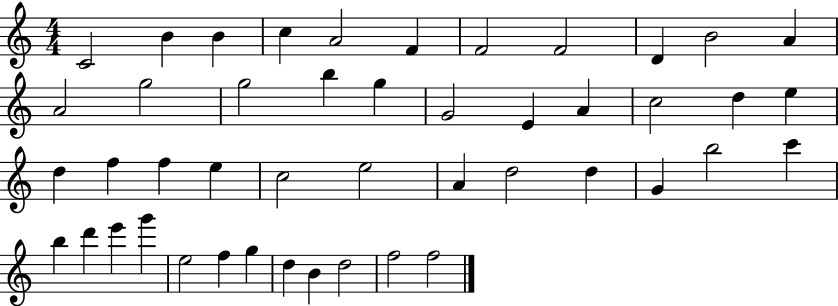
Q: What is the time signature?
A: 4/4